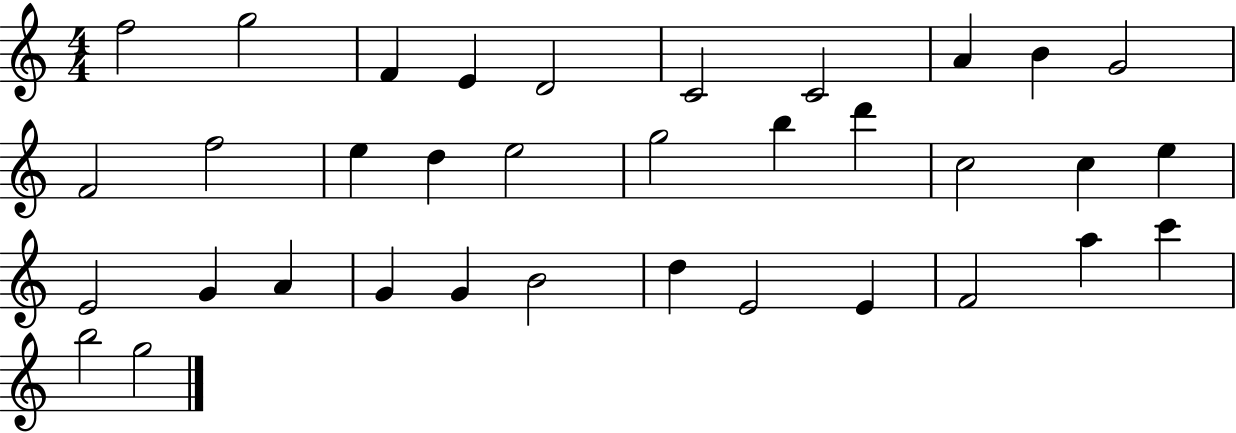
F5/h G5/h F4/q E4/q D4/h C4/h C4/h A4/q B4/q G4/h F4/h F5/h E5/q D5/q E5/h G5/h B5/q D6/q C5/h C5/q E5/q E4/h G4/q A4/q G4/q G4/q B4/h D5/q E4/h E4/q F4/h A5/q C6/q B5/h G5/h